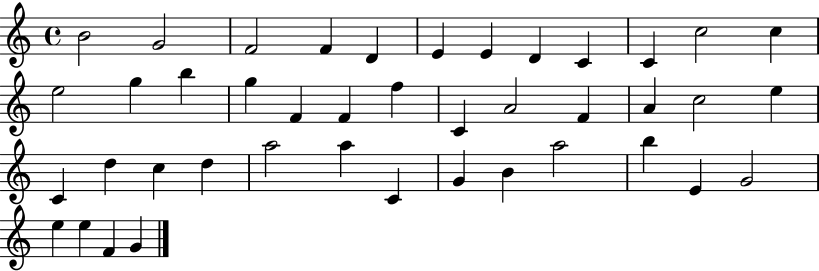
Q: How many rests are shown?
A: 0